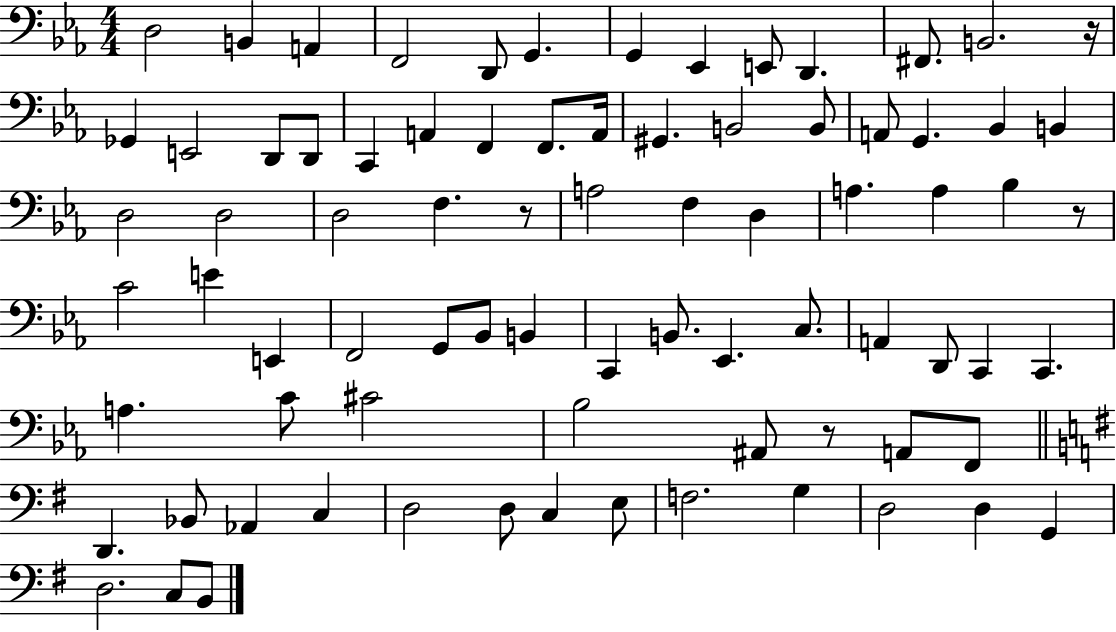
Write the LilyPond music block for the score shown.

{
  \clef bass
  \numericTimeSignature
  \time 4/4
  \key ees \major
  d2 b,4 a,4 | f,2 d,8 g,4. | g,4 ees,4 e,8 d,4. | fis,8. b,2. r16 | \break ges,4 e,2 d,8 d,8 | c,4 a,4 f,4 f,8. a,16 | gis,4. b,2 b,8 | a,8 g,4. bes,4 b,4 | \break d2 d2 | d2 f4. r8 | a2 f4 d4 | a4. a4 bes4 r8 | \break c'2 e'4 e,4 | f,2 g,8 bes,8 b,4 | c,4 b,8. ees,4. c8. | a,4 d,8 c,4 c,4. | \break a4. c'8 cis'2 | bes2 ais,8 r8 a,8 f,8 | \bar "||" \break \key g \major d,4. bes,8 aes,4 c4 | d2 d8 c4 e8 | f2. g4 | d2 d4 g,4 | \break d2. c8 b,8 | \bar "|."
}